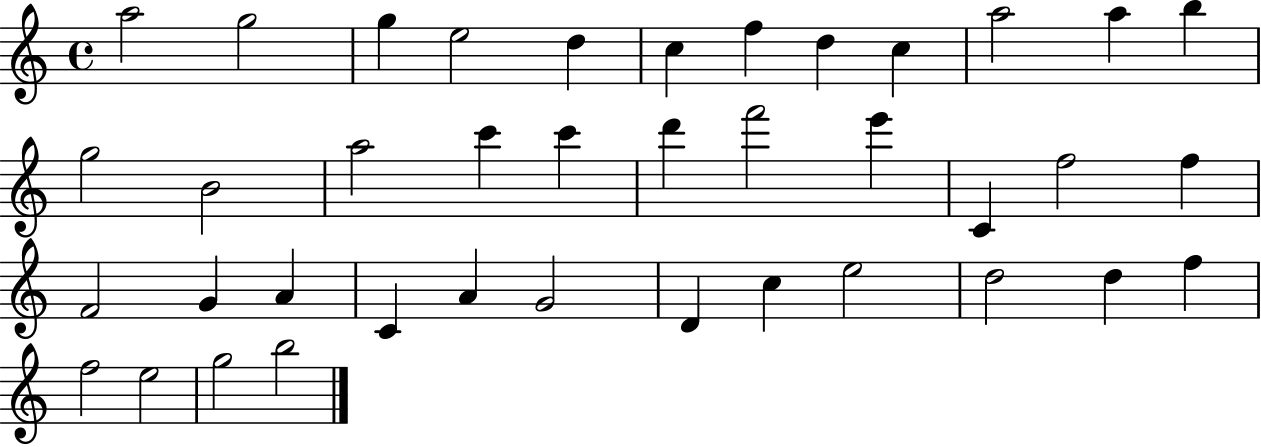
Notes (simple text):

A5/h G5/h G5/q E5/h D5/q C5/q F5/q D5/q C5/q A5/h A5/q B5/q G5/h B4/h A5/h C6/q C6/q D6/q F6/h E6/q C4/q F5/h F5/q F4/h G4/q A4/q C4/q A4/q G4/h D4/q C5/q E5/h D5/h D5/q F5/q F5/h E5/h G5/h B5/h